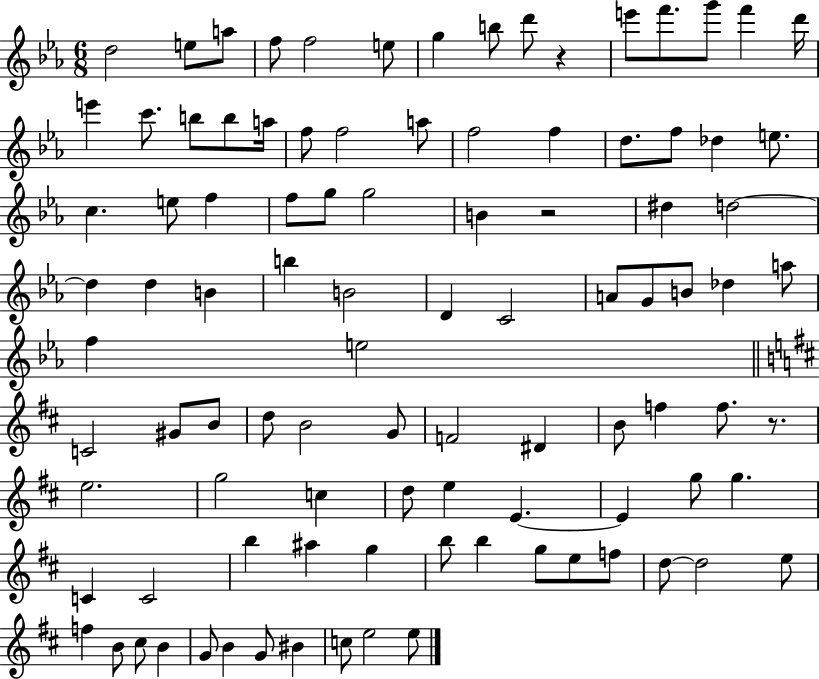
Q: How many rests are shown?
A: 3